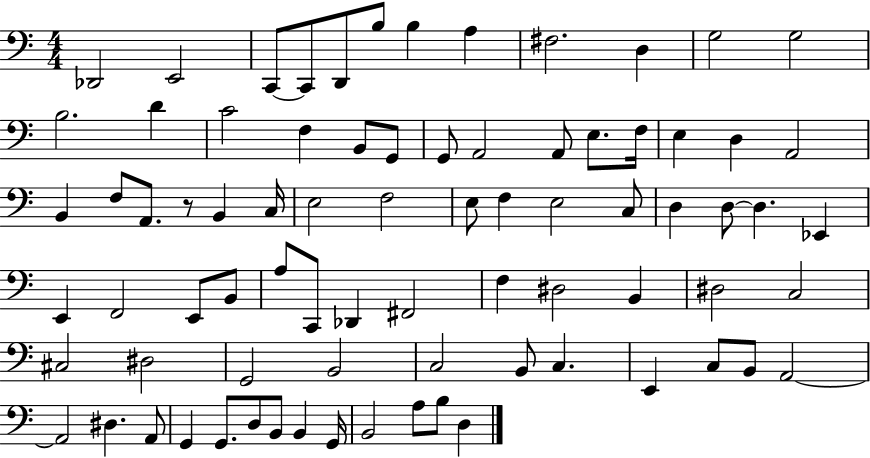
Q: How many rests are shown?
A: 1